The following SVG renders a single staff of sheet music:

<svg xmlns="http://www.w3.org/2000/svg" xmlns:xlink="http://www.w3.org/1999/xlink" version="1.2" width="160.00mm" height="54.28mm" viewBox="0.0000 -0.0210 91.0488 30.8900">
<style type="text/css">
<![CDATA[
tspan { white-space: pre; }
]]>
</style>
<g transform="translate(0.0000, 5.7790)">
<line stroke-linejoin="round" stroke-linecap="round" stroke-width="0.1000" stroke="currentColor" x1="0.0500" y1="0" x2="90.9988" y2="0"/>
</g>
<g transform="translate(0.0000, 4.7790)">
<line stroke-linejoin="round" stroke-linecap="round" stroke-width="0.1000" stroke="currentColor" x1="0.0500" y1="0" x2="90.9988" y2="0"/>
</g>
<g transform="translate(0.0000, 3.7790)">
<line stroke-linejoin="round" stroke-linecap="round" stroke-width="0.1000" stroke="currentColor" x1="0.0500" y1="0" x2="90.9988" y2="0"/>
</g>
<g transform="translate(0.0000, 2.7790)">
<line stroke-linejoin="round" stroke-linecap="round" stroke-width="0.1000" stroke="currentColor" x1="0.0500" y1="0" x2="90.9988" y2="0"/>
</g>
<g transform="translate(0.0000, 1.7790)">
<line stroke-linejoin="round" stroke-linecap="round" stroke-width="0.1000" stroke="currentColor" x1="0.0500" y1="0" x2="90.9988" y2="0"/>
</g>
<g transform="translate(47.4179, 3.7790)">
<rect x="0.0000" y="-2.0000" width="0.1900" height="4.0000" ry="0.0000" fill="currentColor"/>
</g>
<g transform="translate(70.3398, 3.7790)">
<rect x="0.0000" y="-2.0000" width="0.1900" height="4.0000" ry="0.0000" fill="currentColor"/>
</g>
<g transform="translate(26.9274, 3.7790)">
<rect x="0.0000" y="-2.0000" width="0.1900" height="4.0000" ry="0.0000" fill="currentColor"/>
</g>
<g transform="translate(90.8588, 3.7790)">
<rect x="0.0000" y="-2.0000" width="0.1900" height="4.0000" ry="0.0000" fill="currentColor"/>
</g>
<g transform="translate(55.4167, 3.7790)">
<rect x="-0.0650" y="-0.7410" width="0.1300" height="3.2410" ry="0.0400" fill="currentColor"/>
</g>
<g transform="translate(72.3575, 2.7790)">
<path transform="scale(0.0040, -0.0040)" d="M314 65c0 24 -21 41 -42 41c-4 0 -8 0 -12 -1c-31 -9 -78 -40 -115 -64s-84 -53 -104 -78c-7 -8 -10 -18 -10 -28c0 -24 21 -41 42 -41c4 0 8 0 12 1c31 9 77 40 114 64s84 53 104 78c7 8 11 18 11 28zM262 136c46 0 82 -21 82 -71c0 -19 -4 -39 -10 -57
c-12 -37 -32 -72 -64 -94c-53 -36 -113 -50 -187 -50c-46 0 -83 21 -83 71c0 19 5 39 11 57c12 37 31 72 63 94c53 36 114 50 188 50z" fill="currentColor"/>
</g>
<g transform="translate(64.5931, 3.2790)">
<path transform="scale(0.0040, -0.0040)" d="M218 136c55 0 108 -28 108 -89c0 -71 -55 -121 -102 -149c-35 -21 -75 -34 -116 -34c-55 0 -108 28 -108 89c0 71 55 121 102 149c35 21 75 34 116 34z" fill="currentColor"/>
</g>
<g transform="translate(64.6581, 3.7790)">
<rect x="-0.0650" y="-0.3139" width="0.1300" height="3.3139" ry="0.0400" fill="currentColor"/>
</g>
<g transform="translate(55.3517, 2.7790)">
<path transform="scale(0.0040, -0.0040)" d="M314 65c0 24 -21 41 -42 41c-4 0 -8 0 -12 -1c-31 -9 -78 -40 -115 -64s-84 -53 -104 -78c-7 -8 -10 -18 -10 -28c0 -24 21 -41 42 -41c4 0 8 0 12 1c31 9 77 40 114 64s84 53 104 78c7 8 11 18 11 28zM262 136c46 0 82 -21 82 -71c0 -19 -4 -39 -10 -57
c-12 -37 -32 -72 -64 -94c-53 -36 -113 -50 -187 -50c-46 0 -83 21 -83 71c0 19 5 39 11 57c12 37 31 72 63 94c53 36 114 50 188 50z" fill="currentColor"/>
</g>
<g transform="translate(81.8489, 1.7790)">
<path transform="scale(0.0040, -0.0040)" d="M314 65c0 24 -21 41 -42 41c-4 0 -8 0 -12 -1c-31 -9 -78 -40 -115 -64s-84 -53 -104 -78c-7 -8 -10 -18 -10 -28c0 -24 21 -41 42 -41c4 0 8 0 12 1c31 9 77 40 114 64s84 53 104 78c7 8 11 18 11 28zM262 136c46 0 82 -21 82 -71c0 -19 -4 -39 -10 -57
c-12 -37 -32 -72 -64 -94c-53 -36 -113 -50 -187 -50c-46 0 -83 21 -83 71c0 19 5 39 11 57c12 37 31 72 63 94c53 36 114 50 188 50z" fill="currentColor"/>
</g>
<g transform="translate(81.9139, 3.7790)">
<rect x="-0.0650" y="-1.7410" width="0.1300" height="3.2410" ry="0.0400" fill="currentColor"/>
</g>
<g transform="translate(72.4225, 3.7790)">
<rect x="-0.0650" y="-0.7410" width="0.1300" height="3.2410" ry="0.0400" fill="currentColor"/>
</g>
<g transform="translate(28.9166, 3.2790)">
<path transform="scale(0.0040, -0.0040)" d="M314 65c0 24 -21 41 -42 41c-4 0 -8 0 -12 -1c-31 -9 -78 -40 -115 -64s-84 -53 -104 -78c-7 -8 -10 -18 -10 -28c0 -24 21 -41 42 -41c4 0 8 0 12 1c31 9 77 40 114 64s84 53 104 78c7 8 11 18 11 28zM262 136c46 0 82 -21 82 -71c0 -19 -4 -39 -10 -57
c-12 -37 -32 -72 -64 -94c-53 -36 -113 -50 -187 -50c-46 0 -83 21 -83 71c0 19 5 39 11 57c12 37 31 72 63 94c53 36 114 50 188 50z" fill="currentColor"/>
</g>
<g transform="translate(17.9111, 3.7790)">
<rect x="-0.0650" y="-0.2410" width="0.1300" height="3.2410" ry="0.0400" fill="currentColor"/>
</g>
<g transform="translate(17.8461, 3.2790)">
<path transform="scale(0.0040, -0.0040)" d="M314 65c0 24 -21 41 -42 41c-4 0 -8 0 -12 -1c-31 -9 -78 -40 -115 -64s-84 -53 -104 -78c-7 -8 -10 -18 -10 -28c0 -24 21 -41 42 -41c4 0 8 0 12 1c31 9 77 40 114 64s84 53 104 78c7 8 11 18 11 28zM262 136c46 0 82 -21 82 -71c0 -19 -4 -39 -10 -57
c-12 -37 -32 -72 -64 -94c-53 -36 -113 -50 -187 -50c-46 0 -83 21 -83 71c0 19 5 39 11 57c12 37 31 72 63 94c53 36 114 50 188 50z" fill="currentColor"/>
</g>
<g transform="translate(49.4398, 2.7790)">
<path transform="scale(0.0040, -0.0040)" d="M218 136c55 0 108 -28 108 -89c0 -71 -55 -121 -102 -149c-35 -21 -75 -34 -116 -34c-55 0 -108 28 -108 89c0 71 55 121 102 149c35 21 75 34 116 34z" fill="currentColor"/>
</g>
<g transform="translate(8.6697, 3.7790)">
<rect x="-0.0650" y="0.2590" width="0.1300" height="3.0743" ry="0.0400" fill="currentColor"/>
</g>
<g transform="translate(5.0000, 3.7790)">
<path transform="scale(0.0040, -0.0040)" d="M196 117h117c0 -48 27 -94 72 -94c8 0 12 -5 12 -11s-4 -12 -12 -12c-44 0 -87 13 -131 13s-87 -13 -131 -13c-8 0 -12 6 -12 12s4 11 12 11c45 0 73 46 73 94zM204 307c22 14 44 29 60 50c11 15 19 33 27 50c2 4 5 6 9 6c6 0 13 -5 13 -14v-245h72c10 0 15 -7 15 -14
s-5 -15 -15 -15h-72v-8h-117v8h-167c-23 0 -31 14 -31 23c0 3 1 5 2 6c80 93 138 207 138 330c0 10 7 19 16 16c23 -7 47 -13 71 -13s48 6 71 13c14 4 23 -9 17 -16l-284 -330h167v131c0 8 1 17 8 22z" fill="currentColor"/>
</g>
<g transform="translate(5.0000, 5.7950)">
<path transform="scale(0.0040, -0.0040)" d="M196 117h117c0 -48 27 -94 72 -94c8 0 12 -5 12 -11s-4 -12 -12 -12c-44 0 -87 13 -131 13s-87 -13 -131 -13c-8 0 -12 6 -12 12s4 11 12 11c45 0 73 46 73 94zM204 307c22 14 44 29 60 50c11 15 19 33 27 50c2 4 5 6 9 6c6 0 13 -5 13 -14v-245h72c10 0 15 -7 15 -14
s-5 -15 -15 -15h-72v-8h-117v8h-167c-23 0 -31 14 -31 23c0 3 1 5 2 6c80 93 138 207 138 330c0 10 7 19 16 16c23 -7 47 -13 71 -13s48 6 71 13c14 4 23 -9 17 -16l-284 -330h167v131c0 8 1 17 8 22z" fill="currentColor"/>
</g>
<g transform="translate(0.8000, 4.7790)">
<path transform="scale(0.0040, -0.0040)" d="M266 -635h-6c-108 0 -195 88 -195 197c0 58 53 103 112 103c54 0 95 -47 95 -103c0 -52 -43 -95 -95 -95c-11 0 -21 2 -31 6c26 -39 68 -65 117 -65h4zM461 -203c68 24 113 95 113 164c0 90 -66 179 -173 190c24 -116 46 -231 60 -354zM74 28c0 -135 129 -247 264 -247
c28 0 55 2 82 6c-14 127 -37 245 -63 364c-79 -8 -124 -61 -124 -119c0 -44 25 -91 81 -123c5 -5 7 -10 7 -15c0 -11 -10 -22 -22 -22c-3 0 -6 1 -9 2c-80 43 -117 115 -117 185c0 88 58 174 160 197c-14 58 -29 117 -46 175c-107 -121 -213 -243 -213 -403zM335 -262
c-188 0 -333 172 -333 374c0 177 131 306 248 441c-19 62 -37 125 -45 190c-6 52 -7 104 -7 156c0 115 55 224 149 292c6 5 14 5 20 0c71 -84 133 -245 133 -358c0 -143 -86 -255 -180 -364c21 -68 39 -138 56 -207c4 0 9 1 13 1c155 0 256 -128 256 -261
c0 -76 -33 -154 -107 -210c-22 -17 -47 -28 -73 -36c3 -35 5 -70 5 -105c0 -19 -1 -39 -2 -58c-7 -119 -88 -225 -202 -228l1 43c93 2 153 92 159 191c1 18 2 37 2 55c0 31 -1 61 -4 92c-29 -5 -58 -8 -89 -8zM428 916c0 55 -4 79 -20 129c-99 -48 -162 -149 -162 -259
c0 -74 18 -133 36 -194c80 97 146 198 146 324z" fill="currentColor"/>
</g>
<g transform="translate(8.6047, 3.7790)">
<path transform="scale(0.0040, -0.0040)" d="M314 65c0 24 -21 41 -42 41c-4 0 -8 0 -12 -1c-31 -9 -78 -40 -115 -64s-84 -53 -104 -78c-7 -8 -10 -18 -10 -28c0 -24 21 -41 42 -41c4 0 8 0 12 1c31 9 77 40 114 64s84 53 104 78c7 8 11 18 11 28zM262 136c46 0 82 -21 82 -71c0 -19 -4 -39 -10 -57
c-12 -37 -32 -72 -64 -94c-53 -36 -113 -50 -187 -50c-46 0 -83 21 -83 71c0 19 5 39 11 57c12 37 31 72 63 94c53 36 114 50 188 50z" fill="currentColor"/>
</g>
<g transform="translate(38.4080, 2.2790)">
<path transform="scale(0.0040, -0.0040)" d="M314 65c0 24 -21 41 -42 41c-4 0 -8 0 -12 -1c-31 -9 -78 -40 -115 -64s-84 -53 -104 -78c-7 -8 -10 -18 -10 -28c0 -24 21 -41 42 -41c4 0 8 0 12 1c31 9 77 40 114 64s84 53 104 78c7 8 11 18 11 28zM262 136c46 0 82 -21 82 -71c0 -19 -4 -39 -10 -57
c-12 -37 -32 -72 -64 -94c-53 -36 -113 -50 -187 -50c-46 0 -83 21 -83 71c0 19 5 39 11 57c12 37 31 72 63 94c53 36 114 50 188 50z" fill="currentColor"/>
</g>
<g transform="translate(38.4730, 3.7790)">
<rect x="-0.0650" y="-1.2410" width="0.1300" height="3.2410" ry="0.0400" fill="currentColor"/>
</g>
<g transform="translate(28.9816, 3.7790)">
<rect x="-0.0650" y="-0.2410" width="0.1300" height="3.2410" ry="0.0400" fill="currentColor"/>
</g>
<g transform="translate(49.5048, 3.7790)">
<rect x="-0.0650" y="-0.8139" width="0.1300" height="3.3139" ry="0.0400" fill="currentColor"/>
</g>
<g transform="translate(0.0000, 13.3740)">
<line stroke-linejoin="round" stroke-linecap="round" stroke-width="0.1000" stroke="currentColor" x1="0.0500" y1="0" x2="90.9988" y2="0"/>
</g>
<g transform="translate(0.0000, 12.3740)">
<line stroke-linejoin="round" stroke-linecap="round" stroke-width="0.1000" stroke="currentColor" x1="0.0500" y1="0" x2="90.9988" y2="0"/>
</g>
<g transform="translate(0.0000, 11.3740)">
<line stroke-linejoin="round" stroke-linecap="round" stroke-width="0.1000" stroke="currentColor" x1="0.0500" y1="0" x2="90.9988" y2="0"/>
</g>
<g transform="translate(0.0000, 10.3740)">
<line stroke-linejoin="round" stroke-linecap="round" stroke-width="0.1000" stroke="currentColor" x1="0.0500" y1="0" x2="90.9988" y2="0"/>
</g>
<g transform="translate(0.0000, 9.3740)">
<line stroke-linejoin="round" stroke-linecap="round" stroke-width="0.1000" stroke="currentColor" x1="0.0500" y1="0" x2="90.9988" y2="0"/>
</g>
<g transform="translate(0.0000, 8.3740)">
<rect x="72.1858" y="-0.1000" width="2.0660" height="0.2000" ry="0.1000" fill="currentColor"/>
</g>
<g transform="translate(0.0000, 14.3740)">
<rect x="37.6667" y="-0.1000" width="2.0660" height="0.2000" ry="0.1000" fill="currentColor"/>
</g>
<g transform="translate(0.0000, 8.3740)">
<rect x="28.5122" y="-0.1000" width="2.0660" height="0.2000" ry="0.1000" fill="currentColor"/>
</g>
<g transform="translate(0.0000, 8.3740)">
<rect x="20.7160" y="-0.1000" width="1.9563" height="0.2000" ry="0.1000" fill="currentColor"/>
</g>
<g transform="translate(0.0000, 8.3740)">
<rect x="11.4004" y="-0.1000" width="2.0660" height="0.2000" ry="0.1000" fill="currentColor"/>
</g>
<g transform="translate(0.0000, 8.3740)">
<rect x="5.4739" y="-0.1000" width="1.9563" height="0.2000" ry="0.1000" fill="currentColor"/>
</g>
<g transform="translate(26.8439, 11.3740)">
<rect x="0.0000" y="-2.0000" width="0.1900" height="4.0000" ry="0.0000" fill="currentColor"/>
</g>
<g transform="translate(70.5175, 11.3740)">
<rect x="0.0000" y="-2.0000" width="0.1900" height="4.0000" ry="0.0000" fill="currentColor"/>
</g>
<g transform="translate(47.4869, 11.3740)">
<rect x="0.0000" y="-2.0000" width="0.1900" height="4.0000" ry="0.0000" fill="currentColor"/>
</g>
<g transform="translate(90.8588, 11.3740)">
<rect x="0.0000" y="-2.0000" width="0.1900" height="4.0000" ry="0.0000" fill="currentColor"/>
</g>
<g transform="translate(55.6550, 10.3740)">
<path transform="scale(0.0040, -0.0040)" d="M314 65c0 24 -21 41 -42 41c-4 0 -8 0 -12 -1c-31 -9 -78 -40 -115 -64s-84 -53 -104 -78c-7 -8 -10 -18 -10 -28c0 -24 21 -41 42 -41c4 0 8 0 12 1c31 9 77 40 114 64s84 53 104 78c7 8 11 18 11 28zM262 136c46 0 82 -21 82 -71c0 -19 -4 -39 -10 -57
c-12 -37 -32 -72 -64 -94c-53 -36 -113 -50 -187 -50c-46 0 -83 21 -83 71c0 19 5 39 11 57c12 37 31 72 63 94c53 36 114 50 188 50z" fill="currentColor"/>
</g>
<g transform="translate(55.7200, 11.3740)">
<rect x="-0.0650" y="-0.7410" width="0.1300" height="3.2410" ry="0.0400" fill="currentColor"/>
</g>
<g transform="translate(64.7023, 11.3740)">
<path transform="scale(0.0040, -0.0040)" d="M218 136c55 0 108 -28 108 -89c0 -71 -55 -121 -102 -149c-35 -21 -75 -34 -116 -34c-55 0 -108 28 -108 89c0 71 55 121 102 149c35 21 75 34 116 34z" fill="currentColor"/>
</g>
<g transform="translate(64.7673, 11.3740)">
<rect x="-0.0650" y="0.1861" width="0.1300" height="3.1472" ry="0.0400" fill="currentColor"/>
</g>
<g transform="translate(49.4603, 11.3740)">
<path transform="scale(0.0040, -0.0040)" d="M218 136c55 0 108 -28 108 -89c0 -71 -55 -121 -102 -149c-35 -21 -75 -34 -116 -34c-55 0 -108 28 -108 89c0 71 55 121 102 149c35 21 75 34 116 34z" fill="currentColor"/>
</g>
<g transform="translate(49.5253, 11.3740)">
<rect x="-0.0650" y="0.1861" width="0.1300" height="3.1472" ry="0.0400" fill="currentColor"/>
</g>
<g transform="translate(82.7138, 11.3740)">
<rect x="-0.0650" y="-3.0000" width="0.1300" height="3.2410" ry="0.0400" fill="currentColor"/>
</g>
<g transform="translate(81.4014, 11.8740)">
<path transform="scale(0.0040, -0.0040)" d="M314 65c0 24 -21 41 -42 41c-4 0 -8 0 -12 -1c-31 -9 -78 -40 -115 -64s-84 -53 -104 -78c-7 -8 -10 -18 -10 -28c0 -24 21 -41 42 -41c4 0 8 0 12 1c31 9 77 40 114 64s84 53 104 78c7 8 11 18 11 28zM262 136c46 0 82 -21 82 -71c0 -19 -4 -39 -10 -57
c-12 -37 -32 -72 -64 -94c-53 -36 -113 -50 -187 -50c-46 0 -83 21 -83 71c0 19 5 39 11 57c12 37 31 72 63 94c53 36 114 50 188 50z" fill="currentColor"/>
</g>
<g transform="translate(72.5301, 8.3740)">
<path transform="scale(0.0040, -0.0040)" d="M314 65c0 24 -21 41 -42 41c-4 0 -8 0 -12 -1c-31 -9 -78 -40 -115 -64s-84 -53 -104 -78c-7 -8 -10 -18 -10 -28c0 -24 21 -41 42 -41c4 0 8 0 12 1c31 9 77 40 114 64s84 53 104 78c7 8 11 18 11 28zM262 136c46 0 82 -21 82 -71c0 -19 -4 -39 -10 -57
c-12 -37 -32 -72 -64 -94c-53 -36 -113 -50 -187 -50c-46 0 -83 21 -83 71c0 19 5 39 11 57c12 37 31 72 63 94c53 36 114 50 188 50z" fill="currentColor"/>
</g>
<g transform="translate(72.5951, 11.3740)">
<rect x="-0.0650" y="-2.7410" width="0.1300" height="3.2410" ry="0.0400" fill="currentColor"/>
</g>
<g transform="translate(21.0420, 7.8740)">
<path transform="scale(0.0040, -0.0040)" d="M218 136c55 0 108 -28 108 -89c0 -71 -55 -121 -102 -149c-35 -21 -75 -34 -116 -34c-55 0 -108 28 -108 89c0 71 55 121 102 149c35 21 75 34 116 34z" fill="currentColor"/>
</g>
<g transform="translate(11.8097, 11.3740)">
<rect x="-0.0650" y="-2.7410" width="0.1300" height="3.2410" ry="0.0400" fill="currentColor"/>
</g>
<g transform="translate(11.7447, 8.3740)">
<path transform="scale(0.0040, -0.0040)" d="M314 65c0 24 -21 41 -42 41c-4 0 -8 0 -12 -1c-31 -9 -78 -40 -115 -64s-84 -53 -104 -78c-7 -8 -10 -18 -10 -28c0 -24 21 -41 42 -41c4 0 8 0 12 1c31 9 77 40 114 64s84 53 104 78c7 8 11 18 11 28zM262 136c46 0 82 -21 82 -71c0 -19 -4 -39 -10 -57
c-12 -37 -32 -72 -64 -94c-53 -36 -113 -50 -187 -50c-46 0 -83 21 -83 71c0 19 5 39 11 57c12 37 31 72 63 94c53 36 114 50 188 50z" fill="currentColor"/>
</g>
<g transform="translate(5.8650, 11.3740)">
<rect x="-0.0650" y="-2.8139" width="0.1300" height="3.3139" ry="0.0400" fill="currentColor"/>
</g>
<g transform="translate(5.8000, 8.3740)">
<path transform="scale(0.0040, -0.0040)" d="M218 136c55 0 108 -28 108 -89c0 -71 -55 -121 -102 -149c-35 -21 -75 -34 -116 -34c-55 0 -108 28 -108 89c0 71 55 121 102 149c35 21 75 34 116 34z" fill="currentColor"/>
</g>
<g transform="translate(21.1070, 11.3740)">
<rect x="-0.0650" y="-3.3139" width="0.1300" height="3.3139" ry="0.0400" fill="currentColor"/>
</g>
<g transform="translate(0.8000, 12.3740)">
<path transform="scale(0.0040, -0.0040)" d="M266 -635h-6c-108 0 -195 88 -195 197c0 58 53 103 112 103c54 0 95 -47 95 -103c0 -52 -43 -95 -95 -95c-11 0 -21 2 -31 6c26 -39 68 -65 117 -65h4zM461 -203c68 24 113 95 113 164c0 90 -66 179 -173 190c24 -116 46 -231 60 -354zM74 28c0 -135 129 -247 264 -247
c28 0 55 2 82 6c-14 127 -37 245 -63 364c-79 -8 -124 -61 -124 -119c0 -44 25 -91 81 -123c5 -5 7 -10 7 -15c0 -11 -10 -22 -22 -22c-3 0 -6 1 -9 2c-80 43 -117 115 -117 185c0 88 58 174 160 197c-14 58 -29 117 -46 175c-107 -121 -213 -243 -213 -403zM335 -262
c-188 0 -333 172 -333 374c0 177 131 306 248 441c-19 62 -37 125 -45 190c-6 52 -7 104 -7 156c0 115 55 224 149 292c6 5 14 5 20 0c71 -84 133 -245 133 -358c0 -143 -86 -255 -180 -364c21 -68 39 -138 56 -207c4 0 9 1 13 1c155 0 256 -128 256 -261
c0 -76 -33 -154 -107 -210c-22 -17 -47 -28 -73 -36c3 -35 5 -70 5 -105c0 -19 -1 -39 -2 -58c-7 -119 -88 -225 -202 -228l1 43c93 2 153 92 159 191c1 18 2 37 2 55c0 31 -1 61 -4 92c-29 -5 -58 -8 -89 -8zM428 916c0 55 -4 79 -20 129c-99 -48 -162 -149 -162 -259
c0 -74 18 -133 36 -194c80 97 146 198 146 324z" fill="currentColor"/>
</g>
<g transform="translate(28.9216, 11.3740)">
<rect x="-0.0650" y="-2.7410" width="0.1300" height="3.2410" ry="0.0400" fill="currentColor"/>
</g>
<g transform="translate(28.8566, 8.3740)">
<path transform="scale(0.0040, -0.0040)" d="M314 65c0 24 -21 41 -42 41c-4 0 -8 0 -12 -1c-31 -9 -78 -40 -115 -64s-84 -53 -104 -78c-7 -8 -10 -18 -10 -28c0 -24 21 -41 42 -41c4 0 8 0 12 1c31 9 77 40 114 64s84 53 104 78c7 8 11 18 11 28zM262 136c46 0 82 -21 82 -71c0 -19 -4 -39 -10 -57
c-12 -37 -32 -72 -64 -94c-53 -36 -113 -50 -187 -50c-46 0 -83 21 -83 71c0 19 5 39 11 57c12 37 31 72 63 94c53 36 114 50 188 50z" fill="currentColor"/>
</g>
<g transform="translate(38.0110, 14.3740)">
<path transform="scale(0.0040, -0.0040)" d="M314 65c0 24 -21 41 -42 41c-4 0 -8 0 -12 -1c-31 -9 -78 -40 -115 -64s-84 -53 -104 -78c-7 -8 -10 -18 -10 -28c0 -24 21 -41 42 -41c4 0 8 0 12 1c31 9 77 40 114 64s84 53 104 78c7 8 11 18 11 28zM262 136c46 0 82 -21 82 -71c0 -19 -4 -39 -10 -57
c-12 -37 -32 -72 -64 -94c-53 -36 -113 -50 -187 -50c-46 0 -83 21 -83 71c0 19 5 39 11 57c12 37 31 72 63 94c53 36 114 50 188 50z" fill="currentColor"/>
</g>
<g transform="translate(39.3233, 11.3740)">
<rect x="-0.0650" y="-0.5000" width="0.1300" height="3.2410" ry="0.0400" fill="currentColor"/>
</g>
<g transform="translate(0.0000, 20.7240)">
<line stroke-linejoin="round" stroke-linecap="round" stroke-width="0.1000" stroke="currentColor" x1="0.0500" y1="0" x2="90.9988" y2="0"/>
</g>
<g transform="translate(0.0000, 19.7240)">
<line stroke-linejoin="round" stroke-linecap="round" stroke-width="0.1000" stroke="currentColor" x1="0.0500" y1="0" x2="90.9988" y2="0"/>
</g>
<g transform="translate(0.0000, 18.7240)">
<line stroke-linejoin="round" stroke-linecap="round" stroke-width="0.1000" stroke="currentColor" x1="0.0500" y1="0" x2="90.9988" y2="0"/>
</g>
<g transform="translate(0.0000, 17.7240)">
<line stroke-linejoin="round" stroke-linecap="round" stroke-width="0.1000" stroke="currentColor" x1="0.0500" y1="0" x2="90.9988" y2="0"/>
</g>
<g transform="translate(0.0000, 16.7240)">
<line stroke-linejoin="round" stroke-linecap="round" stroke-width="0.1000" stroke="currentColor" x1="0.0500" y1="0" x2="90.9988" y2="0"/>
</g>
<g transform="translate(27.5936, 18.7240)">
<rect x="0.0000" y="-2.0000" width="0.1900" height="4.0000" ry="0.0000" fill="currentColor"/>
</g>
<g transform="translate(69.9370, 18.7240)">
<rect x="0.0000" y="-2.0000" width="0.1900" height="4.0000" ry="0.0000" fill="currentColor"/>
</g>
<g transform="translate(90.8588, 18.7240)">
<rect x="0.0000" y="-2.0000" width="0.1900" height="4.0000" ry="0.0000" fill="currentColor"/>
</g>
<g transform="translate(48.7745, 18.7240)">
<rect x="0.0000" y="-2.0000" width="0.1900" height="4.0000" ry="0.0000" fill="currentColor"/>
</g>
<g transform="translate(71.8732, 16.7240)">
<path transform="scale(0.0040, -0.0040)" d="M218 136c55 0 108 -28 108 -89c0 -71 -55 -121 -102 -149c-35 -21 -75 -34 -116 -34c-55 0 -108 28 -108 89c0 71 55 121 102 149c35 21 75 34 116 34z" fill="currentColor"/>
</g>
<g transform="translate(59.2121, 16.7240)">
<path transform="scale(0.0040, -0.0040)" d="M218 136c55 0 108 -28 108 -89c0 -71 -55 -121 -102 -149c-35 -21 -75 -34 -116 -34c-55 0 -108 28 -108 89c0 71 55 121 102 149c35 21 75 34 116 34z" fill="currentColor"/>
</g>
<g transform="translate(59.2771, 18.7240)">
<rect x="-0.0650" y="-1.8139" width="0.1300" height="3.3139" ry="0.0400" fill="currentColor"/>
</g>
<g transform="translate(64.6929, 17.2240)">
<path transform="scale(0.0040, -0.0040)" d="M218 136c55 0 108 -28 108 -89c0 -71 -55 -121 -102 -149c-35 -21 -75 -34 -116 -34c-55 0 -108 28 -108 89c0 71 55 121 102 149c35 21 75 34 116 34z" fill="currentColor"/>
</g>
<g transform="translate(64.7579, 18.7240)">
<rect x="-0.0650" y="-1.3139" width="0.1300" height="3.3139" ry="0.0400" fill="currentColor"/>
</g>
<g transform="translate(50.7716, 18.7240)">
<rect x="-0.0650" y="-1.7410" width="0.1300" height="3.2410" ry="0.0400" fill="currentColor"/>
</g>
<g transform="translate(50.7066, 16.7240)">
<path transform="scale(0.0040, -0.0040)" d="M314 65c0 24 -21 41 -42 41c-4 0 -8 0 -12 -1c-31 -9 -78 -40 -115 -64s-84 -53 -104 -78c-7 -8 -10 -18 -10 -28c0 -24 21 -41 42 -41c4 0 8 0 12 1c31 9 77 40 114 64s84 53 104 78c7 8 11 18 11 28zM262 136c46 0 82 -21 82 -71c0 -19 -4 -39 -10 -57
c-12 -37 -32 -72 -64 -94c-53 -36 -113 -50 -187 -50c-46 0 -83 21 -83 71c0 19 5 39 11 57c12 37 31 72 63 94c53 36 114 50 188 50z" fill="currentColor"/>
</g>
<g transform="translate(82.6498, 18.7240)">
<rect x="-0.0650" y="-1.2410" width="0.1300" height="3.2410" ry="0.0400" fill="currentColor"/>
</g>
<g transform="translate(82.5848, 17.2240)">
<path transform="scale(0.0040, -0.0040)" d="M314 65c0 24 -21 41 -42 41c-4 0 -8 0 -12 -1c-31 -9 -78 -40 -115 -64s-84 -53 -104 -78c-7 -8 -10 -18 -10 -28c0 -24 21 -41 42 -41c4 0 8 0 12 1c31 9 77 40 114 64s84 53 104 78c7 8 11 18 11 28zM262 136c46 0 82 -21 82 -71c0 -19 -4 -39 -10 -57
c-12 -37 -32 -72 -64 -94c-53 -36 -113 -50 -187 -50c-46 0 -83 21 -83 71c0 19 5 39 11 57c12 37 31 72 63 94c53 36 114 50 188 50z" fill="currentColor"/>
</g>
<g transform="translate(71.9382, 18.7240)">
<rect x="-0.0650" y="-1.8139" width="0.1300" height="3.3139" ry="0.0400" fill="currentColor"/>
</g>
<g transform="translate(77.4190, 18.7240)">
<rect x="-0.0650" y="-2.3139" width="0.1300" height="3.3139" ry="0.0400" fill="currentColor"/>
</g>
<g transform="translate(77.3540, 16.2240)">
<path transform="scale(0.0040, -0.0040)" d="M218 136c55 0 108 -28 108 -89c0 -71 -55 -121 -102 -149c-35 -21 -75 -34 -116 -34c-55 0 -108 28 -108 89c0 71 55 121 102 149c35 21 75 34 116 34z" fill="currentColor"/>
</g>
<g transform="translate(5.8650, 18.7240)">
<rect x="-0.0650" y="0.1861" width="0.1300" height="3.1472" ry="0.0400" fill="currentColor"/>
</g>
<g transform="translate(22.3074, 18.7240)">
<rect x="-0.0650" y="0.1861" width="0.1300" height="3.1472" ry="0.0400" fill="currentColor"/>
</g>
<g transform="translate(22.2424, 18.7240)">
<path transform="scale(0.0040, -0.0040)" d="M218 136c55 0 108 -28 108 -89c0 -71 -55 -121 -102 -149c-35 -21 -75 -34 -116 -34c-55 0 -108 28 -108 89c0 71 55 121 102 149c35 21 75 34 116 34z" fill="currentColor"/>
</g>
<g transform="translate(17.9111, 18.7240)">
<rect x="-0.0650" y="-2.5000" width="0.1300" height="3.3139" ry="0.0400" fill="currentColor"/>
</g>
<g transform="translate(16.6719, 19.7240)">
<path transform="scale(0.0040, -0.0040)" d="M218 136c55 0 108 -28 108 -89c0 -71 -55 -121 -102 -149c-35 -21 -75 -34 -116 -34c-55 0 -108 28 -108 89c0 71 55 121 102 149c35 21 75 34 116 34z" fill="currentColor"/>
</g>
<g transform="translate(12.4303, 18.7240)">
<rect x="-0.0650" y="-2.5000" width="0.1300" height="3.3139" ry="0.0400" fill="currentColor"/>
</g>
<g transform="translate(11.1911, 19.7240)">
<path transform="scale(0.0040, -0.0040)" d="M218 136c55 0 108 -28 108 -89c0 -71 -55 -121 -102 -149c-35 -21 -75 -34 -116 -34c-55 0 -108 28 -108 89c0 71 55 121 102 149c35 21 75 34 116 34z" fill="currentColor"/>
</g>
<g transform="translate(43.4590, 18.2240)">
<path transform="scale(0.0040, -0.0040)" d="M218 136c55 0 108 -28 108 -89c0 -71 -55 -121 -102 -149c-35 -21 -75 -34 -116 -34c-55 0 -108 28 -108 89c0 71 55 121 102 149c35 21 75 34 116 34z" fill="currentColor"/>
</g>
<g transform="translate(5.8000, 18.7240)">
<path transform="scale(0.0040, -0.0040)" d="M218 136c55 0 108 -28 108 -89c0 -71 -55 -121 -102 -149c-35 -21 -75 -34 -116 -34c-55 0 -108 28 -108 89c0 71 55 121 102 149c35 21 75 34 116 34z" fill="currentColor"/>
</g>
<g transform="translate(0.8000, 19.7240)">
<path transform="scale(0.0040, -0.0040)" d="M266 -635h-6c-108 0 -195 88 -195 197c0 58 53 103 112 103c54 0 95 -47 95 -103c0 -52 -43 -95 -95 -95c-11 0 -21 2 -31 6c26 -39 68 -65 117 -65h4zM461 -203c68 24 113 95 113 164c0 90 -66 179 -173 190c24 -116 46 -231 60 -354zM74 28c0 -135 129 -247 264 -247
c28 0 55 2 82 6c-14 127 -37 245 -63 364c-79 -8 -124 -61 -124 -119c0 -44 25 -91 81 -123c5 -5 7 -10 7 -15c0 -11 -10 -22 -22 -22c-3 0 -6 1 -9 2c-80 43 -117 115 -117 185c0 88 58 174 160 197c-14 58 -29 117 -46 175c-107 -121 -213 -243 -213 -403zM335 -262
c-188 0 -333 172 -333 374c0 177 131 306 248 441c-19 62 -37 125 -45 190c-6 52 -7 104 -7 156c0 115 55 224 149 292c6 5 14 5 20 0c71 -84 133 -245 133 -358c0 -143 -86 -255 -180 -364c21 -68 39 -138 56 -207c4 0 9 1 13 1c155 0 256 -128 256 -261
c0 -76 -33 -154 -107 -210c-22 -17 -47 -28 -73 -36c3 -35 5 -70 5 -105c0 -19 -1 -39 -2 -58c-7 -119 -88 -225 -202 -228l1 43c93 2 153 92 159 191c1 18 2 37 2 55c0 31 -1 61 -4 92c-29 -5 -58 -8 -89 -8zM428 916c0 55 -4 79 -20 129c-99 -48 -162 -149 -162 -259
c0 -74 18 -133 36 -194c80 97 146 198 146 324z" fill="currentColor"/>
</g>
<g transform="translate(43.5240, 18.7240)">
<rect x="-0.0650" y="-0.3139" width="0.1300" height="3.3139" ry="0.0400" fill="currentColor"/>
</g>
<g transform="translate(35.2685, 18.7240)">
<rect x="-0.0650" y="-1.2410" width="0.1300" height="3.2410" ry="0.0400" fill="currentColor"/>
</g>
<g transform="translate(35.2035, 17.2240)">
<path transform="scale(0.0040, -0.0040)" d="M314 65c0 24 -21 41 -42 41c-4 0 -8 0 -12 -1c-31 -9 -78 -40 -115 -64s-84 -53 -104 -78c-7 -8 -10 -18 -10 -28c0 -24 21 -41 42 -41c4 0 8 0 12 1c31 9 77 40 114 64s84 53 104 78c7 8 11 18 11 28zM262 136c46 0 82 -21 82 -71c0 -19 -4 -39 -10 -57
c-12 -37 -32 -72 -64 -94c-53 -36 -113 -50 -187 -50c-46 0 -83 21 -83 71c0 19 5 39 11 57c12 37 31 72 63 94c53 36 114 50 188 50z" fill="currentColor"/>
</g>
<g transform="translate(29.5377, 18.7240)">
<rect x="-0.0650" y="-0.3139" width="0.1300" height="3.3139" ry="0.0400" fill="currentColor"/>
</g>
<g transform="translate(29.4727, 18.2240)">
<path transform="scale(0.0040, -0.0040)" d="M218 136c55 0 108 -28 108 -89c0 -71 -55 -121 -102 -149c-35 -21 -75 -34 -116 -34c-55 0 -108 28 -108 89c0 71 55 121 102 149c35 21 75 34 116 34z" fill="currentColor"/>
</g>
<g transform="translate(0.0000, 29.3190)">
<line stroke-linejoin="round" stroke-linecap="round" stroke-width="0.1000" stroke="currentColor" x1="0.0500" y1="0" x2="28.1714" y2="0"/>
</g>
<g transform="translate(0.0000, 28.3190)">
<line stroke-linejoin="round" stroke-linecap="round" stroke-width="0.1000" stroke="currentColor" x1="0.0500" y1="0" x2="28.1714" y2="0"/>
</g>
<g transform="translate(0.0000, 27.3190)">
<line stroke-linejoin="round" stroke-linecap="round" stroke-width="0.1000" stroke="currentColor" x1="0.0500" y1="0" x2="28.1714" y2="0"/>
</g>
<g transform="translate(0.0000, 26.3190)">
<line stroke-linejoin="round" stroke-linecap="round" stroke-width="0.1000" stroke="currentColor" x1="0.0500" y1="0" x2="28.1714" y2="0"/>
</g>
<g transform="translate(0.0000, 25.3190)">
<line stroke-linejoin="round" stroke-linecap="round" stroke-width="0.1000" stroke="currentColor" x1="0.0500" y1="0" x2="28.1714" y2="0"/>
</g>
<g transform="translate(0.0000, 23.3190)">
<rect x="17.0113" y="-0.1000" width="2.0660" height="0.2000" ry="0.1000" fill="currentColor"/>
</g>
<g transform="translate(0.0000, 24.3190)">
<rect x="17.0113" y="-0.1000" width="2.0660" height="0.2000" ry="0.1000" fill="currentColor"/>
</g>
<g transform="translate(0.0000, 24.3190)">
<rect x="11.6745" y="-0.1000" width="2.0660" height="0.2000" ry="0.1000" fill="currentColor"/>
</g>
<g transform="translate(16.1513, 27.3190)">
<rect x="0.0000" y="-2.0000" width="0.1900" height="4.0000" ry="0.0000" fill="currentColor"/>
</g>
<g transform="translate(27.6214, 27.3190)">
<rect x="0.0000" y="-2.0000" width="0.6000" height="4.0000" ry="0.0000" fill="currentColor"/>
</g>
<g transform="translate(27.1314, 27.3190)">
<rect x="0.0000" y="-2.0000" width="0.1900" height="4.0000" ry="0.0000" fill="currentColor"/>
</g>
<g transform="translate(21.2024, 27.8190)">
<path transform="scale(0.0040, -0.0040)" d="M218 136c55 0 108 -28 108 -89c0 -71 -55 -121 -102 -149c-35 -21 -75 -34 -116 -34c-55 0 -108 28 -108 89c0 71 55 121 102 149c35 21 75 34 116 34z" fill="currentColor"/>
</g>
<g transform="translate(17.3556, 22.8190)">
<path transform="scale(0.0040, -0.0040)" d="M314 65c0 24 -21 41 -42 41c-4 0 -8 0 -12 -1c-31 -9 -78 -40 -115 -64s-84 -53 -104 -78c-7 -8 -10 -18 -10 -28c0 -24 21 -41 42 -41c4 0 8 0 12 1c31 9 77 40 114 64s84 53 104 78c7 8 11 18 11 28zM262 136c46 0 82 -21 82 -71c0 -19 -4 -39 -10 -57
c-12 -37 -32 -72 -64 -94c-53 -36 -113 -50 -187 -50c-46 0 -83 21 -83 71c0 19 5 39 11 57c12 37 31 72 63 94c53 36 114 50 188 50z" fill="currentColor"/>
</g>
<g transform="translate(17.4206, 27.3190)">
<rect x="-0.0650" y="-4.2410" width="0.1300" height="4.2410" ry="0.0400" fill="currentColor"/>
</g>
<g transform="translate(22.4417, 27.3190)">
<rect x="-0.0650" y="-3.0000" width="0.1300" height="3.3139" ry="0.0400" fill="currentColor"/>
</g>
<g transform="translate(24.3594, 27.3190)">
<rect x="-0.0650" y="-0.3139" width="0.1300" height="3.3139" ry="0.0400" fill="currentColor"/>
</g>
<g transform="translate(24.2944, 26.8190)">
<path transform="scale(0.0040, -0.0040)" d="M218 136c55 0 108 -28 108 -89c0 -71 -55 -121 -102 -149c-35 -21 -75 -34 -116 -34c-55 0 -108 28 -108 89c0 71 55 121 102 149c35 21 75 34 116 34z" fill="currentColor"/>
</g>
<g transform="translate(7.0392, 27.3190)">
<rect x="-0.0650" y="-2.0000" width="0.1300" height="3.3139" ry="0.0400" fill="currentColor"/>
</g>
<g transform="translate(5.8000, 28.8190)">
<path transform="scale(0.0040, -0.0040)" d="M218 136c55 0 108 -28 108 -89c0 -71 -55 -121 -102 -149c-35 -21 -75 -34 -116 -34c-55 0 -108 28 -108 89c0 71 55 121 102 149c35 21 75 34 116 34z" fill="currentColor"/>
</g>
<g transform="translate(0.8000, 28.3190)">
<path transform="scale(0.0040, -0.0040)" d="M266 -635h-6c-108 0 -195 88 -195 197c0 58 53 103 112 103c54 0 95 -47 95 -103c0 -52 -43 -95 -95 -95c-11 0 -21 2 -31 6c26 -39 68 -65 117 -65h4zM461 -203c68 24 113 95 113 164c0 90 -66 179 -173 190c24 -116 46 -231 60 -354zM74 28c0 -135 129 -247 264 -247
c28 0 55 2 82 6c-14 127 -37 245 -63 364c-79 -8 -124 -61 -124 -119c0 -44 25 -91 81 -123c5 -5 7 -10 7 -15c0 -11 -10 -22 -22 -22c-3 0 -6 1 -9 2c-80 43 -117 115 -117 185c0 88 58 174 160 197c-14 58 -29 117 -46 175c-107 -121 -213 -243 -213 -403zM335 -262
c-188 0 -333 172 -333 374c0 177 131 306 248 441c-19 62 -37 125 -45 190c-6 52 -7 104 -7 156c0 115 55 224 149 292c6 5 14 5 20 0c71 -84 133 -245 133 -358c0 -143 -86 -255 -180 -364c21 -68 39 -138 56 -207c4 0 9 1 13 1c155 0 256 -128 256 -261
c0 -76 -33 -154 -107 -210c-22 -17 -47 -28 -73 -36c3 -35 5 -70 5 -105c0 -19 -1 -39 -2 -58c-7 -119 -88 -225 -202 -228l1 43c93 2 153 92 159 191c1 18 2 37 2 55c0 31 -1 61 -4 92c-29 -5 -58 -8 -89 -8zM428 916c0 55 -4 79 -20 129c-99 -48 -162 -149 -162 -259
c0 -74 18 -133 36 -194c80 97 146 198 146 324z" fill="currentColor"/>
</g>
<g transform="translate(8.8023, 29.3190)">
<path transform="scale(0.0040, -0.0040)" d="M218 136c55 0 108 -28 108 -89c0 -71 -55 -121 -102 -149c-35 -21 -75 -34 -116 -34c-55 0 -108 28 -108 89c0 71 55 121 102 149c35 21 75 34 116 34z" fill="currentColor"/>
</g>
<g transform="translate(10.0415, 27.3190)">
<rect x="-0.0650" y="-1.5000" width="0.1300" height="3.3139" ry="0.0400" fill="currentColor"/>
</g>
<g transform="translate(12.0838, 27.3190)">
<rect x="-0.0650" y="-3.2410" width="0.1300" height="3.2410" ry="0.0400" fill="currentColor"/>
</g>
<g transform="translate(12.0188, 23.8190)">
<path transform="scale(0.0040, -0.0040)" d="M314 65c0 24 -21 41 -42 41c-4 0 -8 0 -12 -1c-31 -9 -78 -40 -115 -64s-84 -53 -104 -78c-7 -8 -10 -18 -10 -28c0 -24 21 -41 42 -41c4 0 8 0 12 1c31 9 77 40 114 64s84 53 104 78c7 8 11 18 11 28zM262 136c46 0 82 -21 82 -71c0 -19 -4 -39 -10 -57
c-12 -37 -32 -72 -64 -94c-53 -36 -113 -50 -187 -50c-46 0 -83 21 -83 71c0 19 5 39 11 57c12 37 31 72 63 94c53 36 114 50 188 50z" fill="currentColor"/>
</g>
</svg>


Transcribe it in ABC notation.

X:1
T:
M:4/4
L:1/8
K:C
B4 c4 | c4 e4 | d2 d4 c2 | d4 f4 |
a2 a4 b2 | a4 C4 | B2 d4 B2 | a4 A4 |
B2 G2 G2 B2 | c2 e4 c2 | f4 f2 e2 | f2 g2 e4 |
F2 E2 b4 | d'4 A2 c2 |]